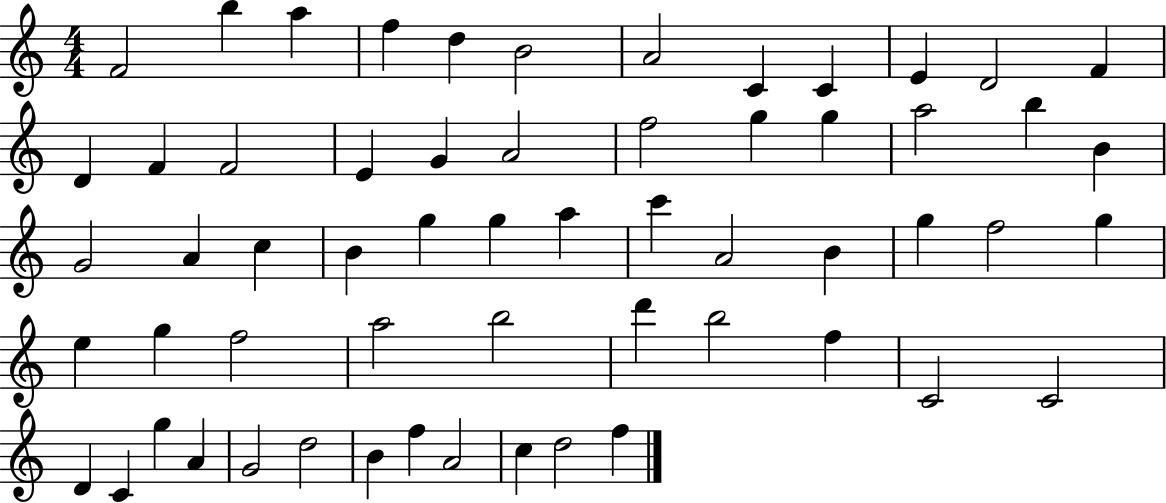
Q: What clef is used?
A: treble